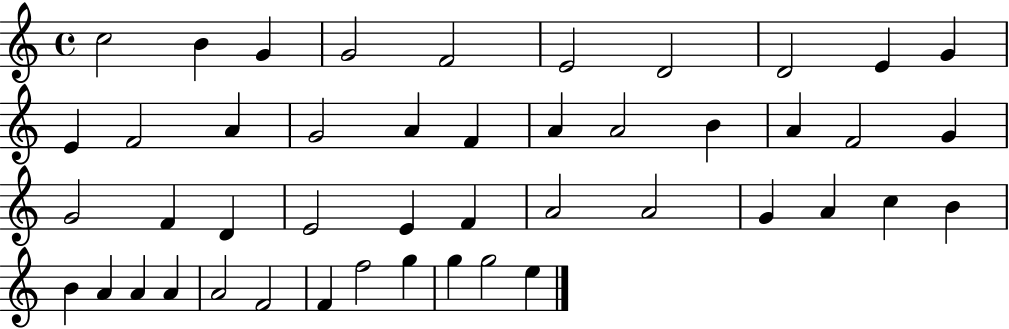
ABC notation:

X:1
T:
M:C
L:1/8
K:C
c4 B2 G2 | G4 F4 | E4 D4 | D4 E2 G2 |
E2 F4 A2 | G4 A2 F2 | A2 A4 B2 | A2 F4 G2 |
G4 F2 D2 | E4 E2 F2 | A4 A4 | G2 A2 c2 B2 |
B2 A2 A2 A2 | A4 F4 | F2 f4 g2 | g2 g4 e2 |]